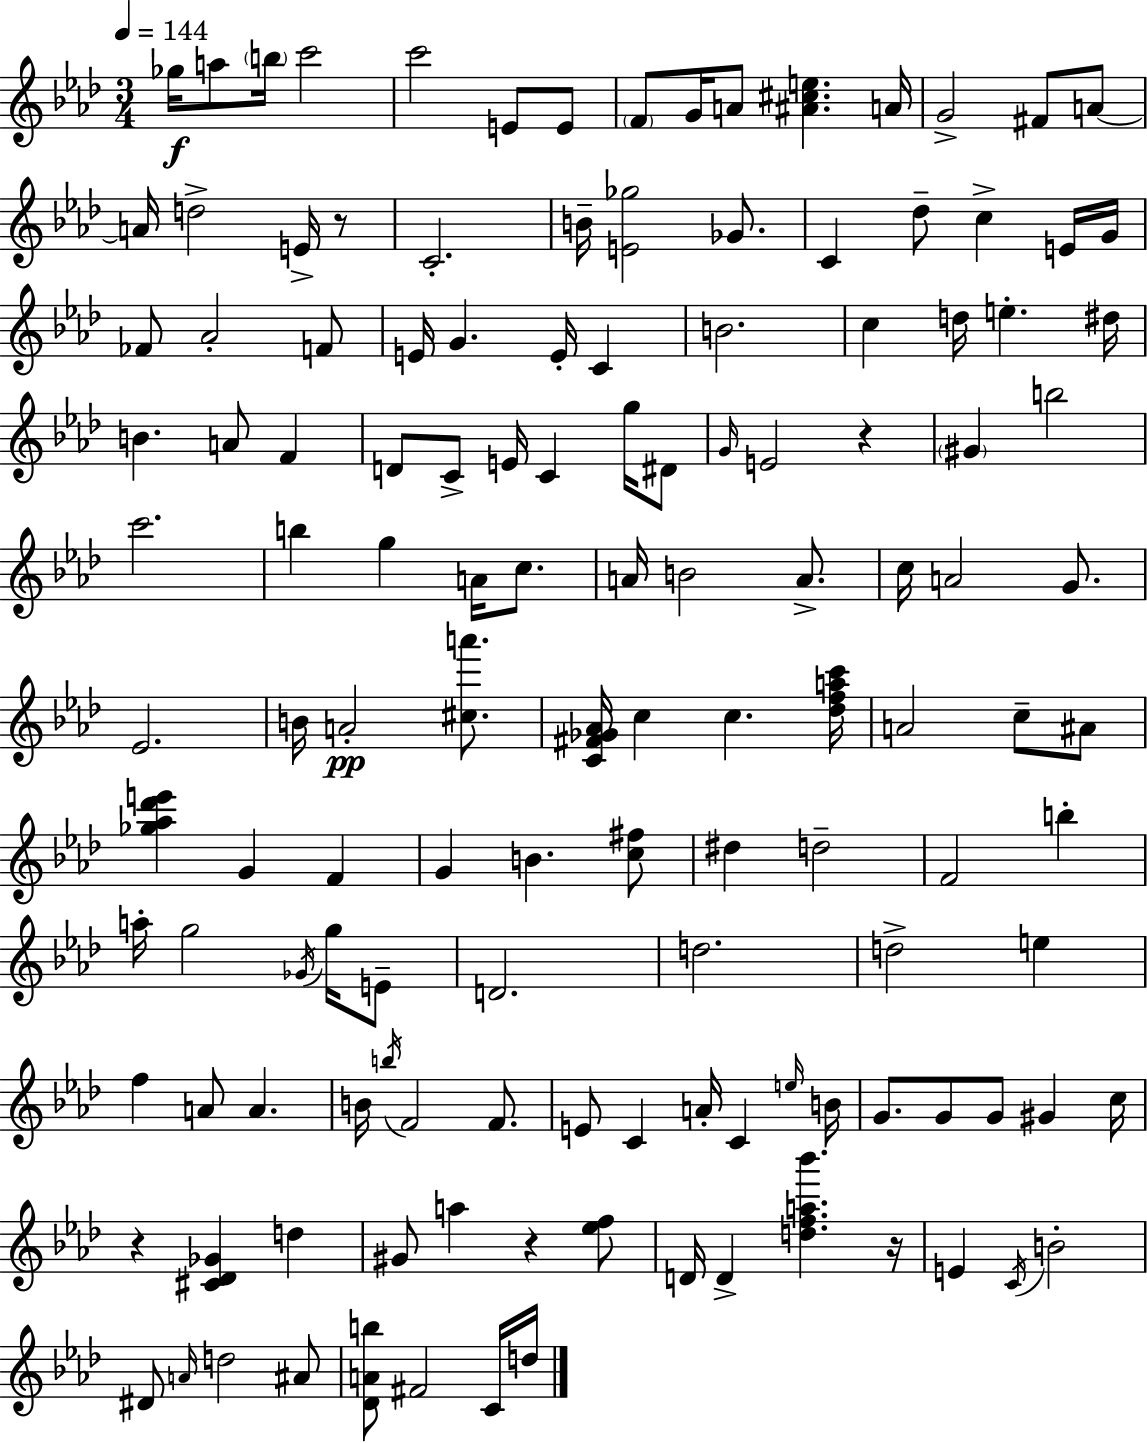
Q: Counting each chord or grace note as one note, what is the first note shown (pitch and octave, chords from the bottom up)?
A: Gb5